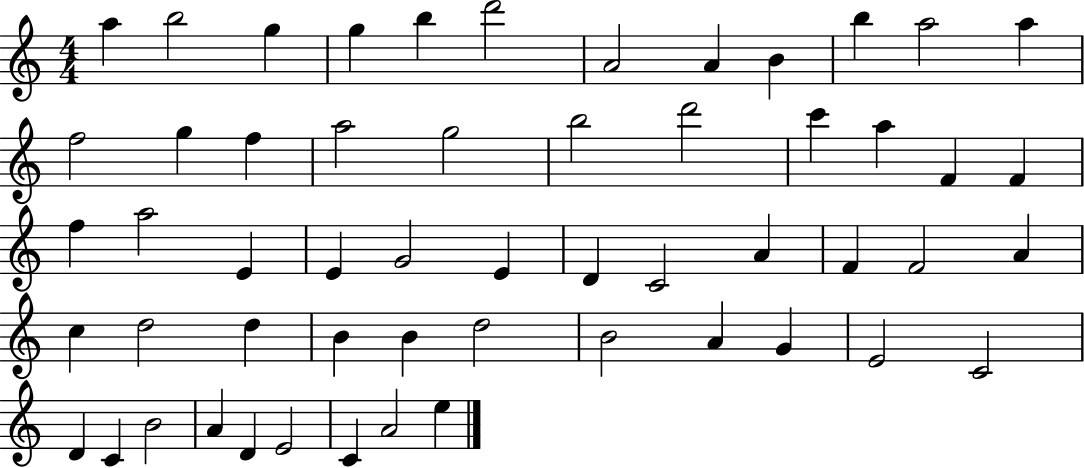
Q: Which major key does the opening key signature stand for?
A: C major